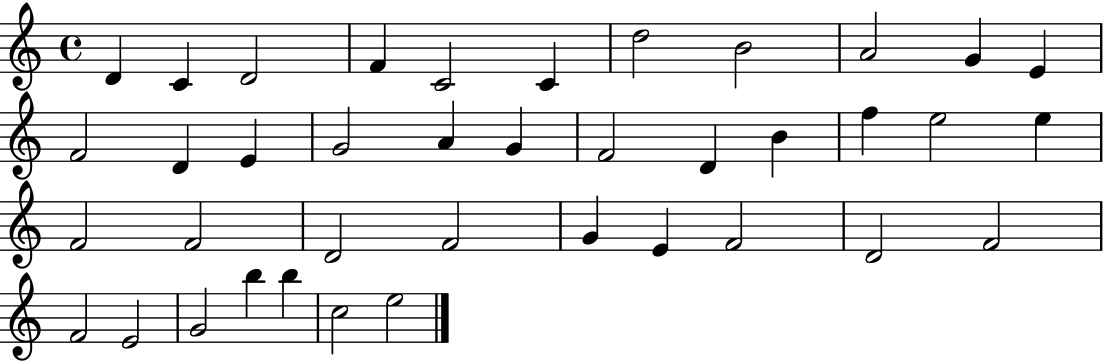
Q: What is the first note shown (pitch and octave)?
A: D4